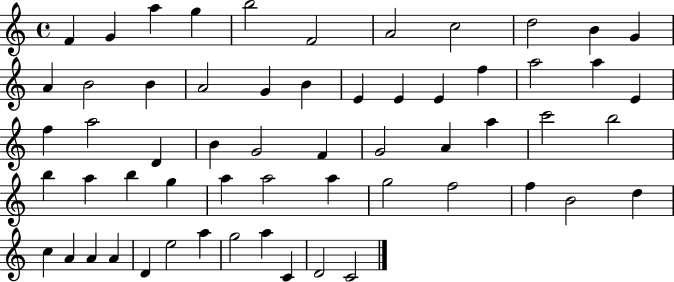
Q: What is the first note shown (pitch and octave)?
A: F4